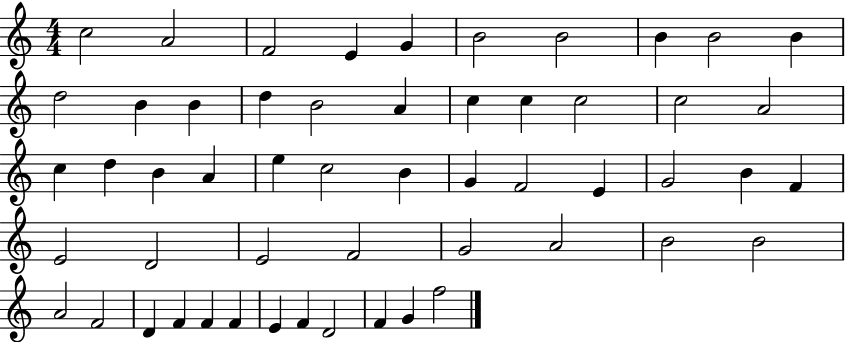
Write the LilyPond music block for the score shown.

{
  \clef treble
  \numericTimeSignature
  \time 4/4
  \key c \major
  c''2 a'2 | f'2 e'4 g'4 | b'2 b'2 | b'4 b'2 b'4 | \break d''2 b'4 b'4 | d''4 b'2 a'4 | c''4 c''4 c''2 | c''2 a'2 | \break c''4 d''4 b'4 a'4 | e''4 c''2 b'4 | g'4 f'2 e'4 | g'2 b'4 f'4 | \break e'2 d'2 | e'2 f'2 | g'2 a'2 | b'2 b'2 | \break a'2 f'2 | d'4 f'4 f'4 f'4 | e'4 f'4 d'2 | f'4 g'4 f''2 | \break \bar "|."
}